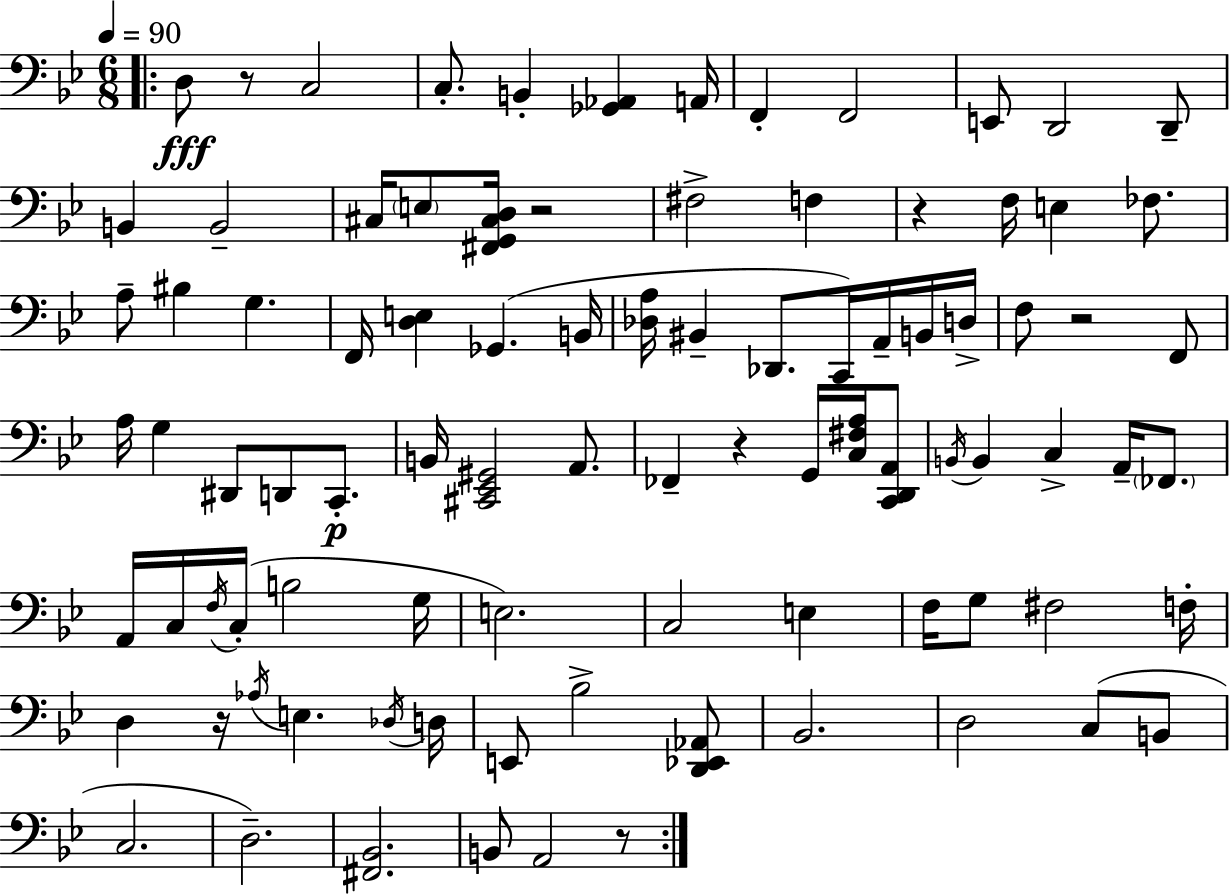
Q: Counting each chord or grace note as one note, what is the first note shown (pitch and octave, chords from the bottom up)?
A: D3